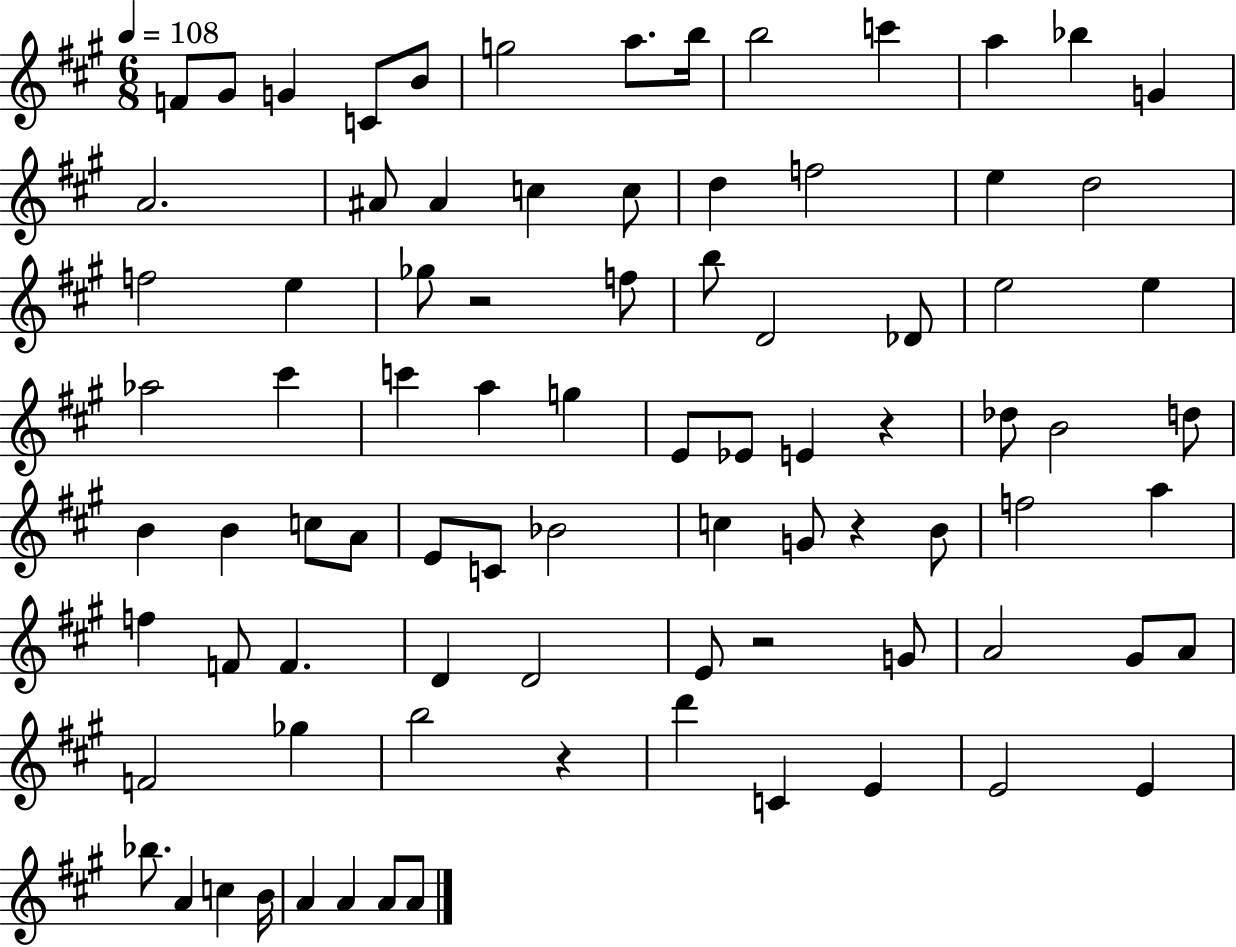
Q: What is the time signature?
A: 6/8